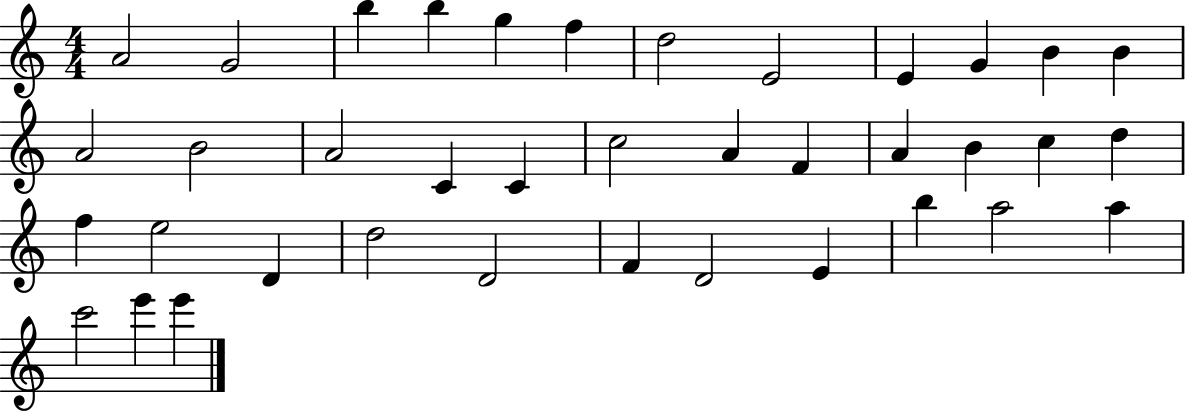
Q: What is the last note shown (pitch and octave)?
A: E6